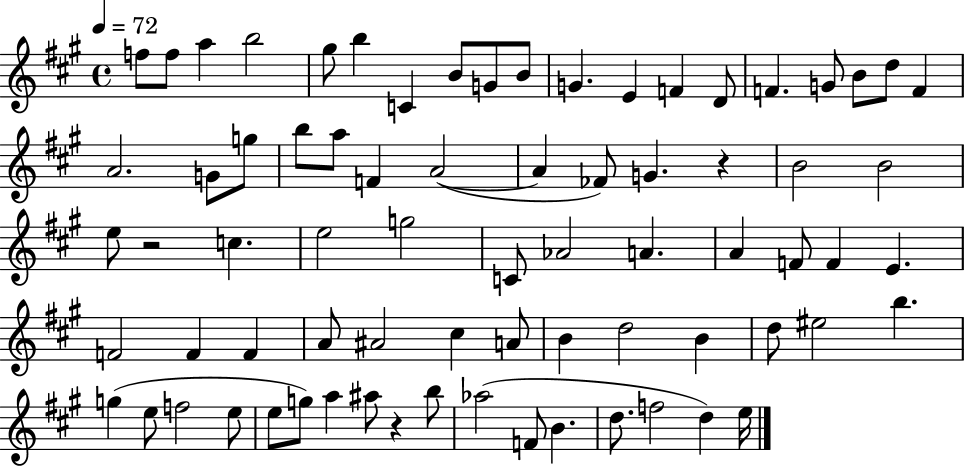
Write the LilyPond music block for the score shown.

{
  \clef treble
  \time 4/4
  \defaultTimeSignature
  \key a \major
  \tempo 4 = 72
  f''8 f''8 a''4 b''2 | gis''8 b''4 c'4 b'8 g'8 b'8 | g'4. e'4 f'4 d'8 | f'4. g'8 b'8 d''8 f'4 | \break a'2. g'8 g''8 | b''8 a''8 f'4 a'2~( | a'4 fes'8) g'4. r4 | b'2 b'2 | \break e''8 r2 c''4. | e''2 g''2 | c'8 aes'2 a'4. | a'4 f'8 f'4 e'4. | \break f'2 f'4 f'4 | a'8 ais'2 cis''4 a'8 | b'4 d''2 b'4 | d''8 eis''2 b''4. | \break g''4( e''8 f''2 e''8 | e''8 g''8) a''4 ais''8 r4 b''8 | aes''2( f'8 b'4. | d''8. f''2 d''4) e''16 | \break \bar "|."
}